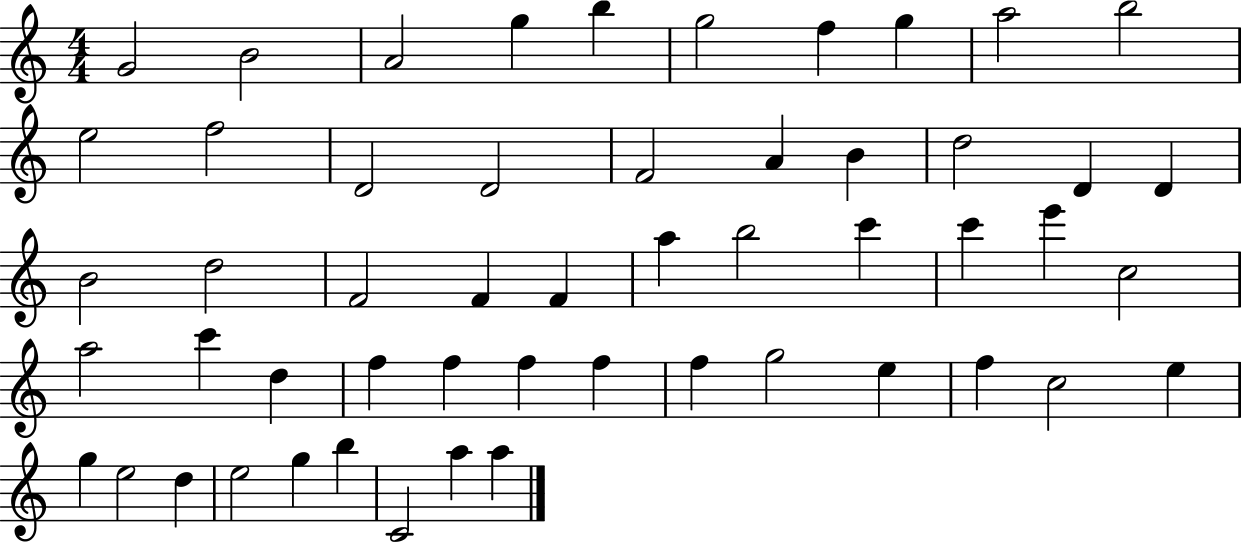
{
  \clef treble
  \numericTimeSignature
  \time 4/4
  \key c \major
  g'2 b'2 | a'2 g''4 b''4 | g''2 f''4 g''4 | a''2 b''2 | \break e''2 f''2 | d'2 d'2 | f'2 a'4 b'4 | d''2 d'4 d'4 | \break b'2 d''2 | f'2 f'4 f'4 | a''4 b''2 c'''4 | c'''4 e'''4 c''2 | \break a''2 c'''4 d''4 | f''4 f''4 f''4 f''4 | f''4 g''2 e''4 | f''4 c''2 e''4 | \break g''4 e''2 d''4 | e''2 g''4 b''4 | c'2 a''4 a''4 | \bar "|."
}